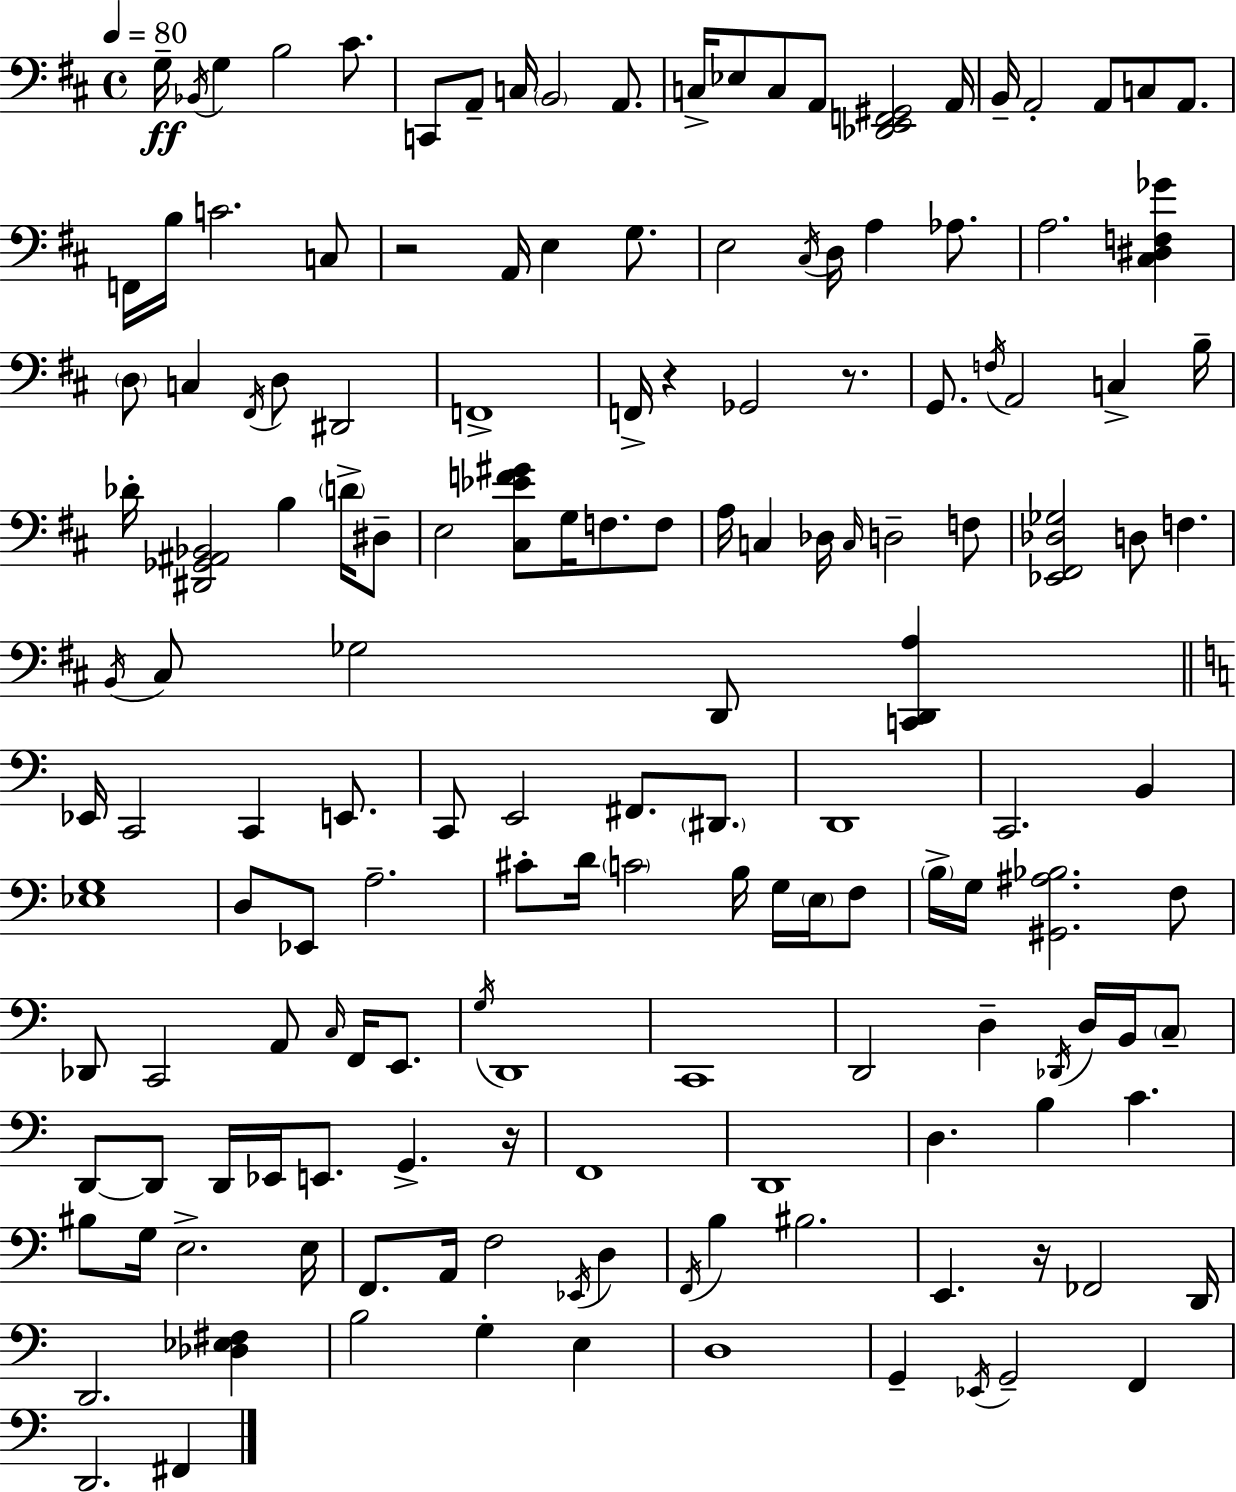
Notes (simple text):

G3/s {Bb2/s} G3/q B3/h C#4/e. C2/e A2/e C3/s B2/h A2/e. C3/s Eb3/e C3/e A2/e [Db2,E2,F2,G#2]/h A2/s B2/s A2/h A2/e C3/e A2/e. F2/s B3/s C4/h. C3/e R/h A2/s E3/q G3/e. E3/h {C#3/s} D3/s A3/q Ab3/e. A3/h. [C#3,D#3,F3,Gb4]/q D3/e C3/q {F#2/s} D3/e D#2/h F2/w F2/s R/q Gb2/h R/e. G2/e. {F3/s} A2/h C3/q B3/s Db4/s [D#2,Gb2,A#2,Bb2]/h B3/q D4/s D#3/e E3/h [C#3,Eb4,F4,G#4]/e G3/s F3/e. F3/e A3/s C3/q Db3/s {C3/s} D3/h F3/e [Eb2,F#2,Db3,Gb3]/h D3/e F3/q. {B2/s} C#3/e Gb3/h D2/e [C2,D2,A3]/q Eb2/s C2/h C2/q E2/e. C2/e E2/h F#2/e. D#2/e. D2/w C2/h. B2/q [Eb3,G3]/w D3/e Eb2/e A3/h. C#4/e D4/s C4/h B3/s G3/s E3/s F3/e B3/s G3/s [G#2,A#3,Bb3]/h. F3/e Db2/e C2/h A2/e {C3/s} F2/s E2/e. {G3/s} D2/w C2/w D2/h D3/q {Db2/s} D3/s B2/s C3/e D2/e D2/e D2/s Eb2/s E2/e. G2/q. R/s F2/w D2/w D3/q. B3/q C4/q. B#3/e G3/s E3/h. E3/s F2/e. A2/s F3/h {Eb2/s} D3/q {F2/s} B3/q B#3/h. E2/q. R/s Fb2/h D2/s D2/h. [Db3,Eb3,F#3]/q B3/h G3/q E3/q D3/w G2/q {Eb2/s} G2/h F2/q D2/h. F#2/q